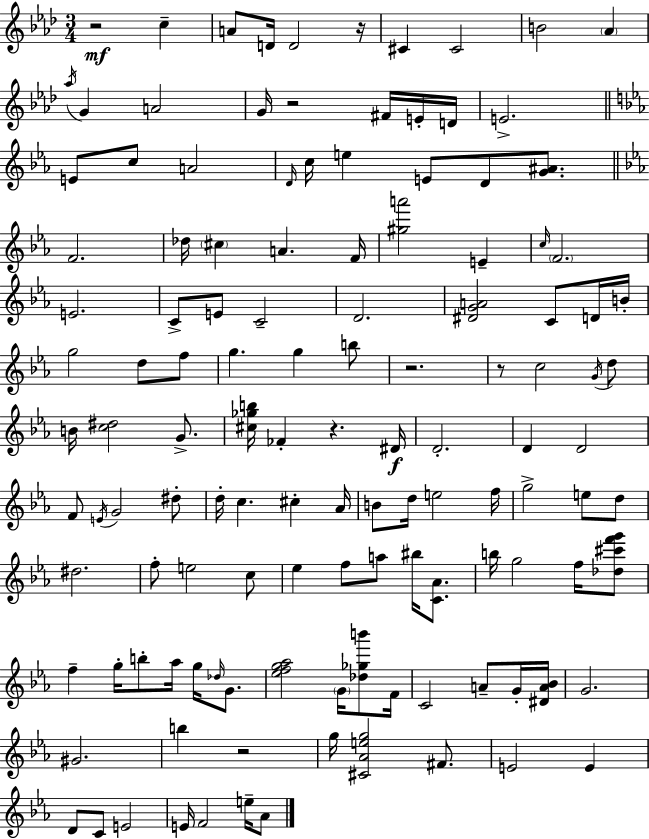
R/h C5/q A4/e D4/s D4/h R/s C#4/q C#4/h B4/h Ab4/q {Ab5/s} G4/q A4/h G4/s R/h F#4/s E4/s D4/s E4/h. E4/e C5/e A4/h {D4/s} C5/s E5/q E4/e D4/e [G4,A#4]/e. F4/h. Db5/s C#5/q A4/q. F4/s [G#5,A6]/h E4/q {C5/s} F4/h. E4/h. C4/e E4/e C4/h D4/h. [D#4,G4,A4]/h C4/e D4/s B4/s G5/h D5/e F5/e G5/q. G5/q B5/e R/h. R/e C5/h {G4/s} D5/e B4/s [C5,D#5]/h G4/e. [C#5,Gb5,B5]/s Fb4/q R/q. D#4/s D4/h. D4/q D4/h F4/e {E4/s} G4/h D#5/e D5/s C5/q. C#5/q Ab4/s B4/e D5/s E5/h F5/s G5/h E5/e D5/e D#5/h. F5/e E5/h C5/e Eb5/q F5/e A5/e B#5/s [C4,Ab4]/e. B5/s G5/h F5/s [Db5,C#6,F6,G6]/e F5/q G5/s B5/e Ab5/s G5/s {Db5/s} G4/e. [Eb5,F5,G5,Ab5]/h G4/s [Db5,Gb5,B6]/e F4/s C4/h A4/e G4/s [D#4,A4,Bb4]/s G4/h. G#4/h. B5/q R/h G5/s [C#4,Ab4,E5,G5]/h F#4/e. E4/h E4/q D4/e C4/e E4/h E4/s F4/h E5/s Ab4/e